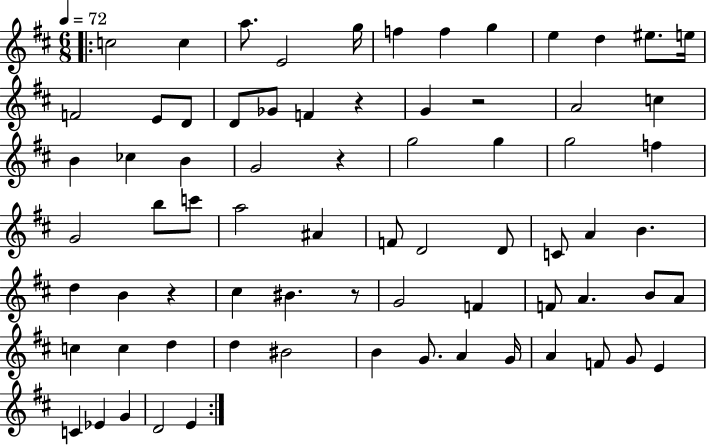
X:1
T:
M:6/8
L:1/8
Q:1/4=72
K:D
|: =c4 =c2 | a3/2 E4 g/2 | =f2 =f2 g2 | e2 d2 ^e3/2 =e/2 |
=F4 E D | D _G =F2 z2 | G2 z4 | A4 =c2 |
B2 _c2 B2 | G4 z2 | g4 g2 | g4 =f2 |
G4 b =c' | a4 ^A2 | =F D4 D | =C A2 B3 |
d2 B2 z2 | c2 ^B3 z | G4 =F2 | =F A3 B A |
=c2 =c2 d2 | d2 ^B4 | B2 G3/2 A2 G/2 | A2 =F G E2 |
=C2 _E2 G2 | D4 E2 :|